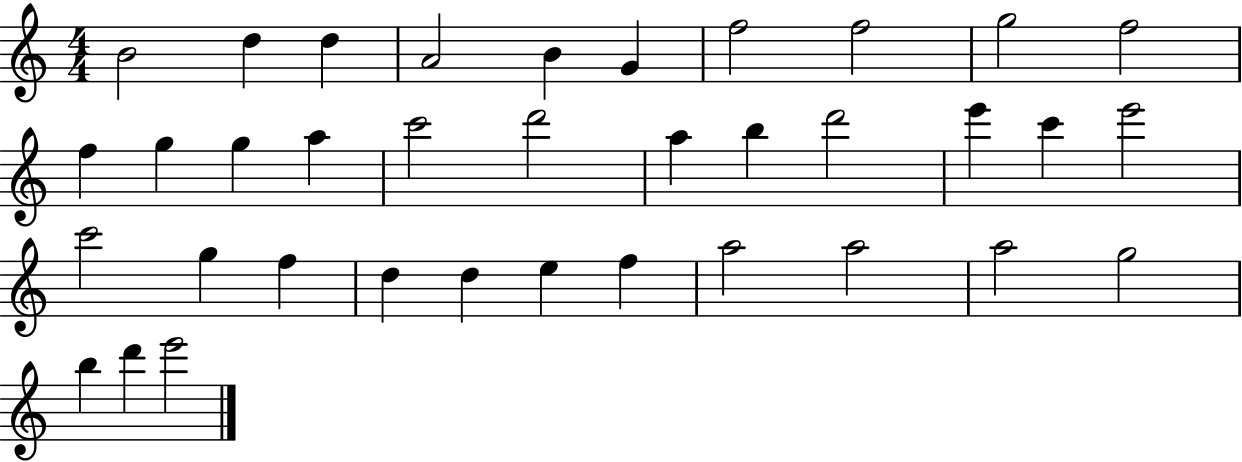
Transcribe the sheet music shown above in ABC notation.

X:1
T:
M:4/4
L:1/8
K:C
B4 d2 d2 | A4 B2 G2 | f4 f4 | g4 f4 |
f2 g2 g2 a2 | c'4 d'4 | a2 b2 d'4 | e'2 c'2 e'4 |
c'4 g2 f2 | d2 d2 e2 f2 | a4 a4 | a4 g4 |
b2 d'2 e'4 |]